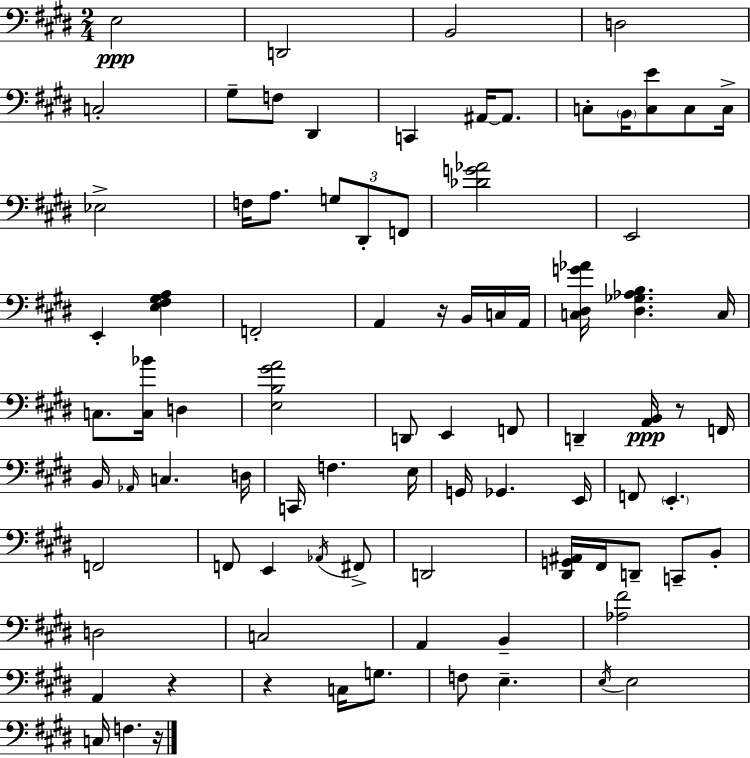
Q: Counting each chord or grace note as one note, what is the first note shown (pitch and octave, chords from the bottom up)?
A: E3